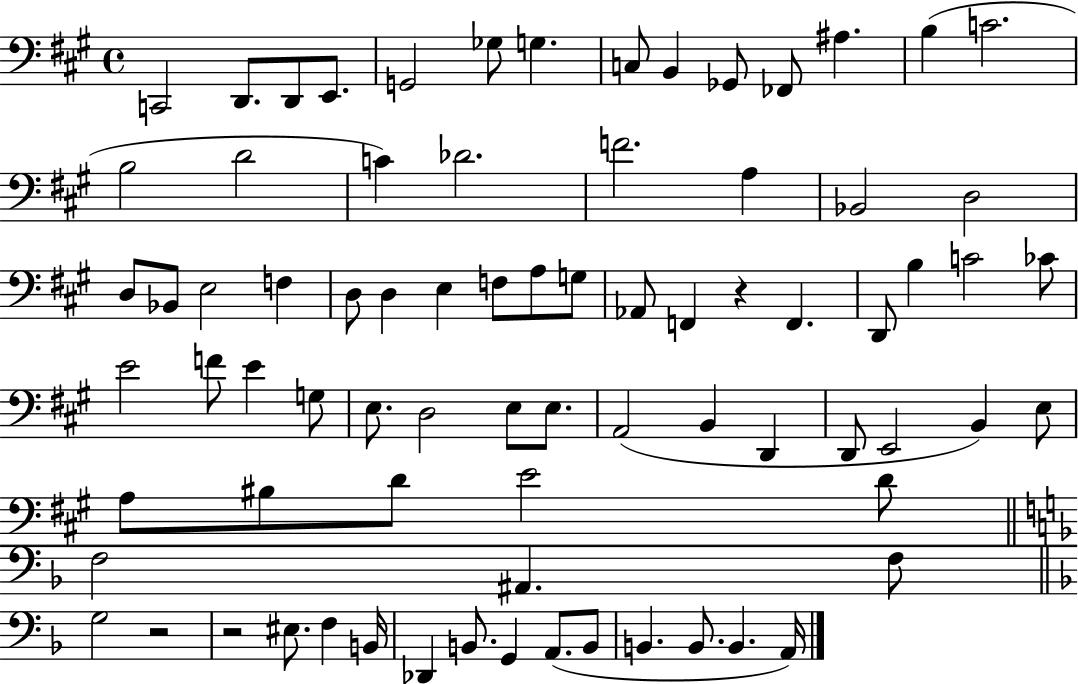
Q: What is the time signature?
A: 4/4